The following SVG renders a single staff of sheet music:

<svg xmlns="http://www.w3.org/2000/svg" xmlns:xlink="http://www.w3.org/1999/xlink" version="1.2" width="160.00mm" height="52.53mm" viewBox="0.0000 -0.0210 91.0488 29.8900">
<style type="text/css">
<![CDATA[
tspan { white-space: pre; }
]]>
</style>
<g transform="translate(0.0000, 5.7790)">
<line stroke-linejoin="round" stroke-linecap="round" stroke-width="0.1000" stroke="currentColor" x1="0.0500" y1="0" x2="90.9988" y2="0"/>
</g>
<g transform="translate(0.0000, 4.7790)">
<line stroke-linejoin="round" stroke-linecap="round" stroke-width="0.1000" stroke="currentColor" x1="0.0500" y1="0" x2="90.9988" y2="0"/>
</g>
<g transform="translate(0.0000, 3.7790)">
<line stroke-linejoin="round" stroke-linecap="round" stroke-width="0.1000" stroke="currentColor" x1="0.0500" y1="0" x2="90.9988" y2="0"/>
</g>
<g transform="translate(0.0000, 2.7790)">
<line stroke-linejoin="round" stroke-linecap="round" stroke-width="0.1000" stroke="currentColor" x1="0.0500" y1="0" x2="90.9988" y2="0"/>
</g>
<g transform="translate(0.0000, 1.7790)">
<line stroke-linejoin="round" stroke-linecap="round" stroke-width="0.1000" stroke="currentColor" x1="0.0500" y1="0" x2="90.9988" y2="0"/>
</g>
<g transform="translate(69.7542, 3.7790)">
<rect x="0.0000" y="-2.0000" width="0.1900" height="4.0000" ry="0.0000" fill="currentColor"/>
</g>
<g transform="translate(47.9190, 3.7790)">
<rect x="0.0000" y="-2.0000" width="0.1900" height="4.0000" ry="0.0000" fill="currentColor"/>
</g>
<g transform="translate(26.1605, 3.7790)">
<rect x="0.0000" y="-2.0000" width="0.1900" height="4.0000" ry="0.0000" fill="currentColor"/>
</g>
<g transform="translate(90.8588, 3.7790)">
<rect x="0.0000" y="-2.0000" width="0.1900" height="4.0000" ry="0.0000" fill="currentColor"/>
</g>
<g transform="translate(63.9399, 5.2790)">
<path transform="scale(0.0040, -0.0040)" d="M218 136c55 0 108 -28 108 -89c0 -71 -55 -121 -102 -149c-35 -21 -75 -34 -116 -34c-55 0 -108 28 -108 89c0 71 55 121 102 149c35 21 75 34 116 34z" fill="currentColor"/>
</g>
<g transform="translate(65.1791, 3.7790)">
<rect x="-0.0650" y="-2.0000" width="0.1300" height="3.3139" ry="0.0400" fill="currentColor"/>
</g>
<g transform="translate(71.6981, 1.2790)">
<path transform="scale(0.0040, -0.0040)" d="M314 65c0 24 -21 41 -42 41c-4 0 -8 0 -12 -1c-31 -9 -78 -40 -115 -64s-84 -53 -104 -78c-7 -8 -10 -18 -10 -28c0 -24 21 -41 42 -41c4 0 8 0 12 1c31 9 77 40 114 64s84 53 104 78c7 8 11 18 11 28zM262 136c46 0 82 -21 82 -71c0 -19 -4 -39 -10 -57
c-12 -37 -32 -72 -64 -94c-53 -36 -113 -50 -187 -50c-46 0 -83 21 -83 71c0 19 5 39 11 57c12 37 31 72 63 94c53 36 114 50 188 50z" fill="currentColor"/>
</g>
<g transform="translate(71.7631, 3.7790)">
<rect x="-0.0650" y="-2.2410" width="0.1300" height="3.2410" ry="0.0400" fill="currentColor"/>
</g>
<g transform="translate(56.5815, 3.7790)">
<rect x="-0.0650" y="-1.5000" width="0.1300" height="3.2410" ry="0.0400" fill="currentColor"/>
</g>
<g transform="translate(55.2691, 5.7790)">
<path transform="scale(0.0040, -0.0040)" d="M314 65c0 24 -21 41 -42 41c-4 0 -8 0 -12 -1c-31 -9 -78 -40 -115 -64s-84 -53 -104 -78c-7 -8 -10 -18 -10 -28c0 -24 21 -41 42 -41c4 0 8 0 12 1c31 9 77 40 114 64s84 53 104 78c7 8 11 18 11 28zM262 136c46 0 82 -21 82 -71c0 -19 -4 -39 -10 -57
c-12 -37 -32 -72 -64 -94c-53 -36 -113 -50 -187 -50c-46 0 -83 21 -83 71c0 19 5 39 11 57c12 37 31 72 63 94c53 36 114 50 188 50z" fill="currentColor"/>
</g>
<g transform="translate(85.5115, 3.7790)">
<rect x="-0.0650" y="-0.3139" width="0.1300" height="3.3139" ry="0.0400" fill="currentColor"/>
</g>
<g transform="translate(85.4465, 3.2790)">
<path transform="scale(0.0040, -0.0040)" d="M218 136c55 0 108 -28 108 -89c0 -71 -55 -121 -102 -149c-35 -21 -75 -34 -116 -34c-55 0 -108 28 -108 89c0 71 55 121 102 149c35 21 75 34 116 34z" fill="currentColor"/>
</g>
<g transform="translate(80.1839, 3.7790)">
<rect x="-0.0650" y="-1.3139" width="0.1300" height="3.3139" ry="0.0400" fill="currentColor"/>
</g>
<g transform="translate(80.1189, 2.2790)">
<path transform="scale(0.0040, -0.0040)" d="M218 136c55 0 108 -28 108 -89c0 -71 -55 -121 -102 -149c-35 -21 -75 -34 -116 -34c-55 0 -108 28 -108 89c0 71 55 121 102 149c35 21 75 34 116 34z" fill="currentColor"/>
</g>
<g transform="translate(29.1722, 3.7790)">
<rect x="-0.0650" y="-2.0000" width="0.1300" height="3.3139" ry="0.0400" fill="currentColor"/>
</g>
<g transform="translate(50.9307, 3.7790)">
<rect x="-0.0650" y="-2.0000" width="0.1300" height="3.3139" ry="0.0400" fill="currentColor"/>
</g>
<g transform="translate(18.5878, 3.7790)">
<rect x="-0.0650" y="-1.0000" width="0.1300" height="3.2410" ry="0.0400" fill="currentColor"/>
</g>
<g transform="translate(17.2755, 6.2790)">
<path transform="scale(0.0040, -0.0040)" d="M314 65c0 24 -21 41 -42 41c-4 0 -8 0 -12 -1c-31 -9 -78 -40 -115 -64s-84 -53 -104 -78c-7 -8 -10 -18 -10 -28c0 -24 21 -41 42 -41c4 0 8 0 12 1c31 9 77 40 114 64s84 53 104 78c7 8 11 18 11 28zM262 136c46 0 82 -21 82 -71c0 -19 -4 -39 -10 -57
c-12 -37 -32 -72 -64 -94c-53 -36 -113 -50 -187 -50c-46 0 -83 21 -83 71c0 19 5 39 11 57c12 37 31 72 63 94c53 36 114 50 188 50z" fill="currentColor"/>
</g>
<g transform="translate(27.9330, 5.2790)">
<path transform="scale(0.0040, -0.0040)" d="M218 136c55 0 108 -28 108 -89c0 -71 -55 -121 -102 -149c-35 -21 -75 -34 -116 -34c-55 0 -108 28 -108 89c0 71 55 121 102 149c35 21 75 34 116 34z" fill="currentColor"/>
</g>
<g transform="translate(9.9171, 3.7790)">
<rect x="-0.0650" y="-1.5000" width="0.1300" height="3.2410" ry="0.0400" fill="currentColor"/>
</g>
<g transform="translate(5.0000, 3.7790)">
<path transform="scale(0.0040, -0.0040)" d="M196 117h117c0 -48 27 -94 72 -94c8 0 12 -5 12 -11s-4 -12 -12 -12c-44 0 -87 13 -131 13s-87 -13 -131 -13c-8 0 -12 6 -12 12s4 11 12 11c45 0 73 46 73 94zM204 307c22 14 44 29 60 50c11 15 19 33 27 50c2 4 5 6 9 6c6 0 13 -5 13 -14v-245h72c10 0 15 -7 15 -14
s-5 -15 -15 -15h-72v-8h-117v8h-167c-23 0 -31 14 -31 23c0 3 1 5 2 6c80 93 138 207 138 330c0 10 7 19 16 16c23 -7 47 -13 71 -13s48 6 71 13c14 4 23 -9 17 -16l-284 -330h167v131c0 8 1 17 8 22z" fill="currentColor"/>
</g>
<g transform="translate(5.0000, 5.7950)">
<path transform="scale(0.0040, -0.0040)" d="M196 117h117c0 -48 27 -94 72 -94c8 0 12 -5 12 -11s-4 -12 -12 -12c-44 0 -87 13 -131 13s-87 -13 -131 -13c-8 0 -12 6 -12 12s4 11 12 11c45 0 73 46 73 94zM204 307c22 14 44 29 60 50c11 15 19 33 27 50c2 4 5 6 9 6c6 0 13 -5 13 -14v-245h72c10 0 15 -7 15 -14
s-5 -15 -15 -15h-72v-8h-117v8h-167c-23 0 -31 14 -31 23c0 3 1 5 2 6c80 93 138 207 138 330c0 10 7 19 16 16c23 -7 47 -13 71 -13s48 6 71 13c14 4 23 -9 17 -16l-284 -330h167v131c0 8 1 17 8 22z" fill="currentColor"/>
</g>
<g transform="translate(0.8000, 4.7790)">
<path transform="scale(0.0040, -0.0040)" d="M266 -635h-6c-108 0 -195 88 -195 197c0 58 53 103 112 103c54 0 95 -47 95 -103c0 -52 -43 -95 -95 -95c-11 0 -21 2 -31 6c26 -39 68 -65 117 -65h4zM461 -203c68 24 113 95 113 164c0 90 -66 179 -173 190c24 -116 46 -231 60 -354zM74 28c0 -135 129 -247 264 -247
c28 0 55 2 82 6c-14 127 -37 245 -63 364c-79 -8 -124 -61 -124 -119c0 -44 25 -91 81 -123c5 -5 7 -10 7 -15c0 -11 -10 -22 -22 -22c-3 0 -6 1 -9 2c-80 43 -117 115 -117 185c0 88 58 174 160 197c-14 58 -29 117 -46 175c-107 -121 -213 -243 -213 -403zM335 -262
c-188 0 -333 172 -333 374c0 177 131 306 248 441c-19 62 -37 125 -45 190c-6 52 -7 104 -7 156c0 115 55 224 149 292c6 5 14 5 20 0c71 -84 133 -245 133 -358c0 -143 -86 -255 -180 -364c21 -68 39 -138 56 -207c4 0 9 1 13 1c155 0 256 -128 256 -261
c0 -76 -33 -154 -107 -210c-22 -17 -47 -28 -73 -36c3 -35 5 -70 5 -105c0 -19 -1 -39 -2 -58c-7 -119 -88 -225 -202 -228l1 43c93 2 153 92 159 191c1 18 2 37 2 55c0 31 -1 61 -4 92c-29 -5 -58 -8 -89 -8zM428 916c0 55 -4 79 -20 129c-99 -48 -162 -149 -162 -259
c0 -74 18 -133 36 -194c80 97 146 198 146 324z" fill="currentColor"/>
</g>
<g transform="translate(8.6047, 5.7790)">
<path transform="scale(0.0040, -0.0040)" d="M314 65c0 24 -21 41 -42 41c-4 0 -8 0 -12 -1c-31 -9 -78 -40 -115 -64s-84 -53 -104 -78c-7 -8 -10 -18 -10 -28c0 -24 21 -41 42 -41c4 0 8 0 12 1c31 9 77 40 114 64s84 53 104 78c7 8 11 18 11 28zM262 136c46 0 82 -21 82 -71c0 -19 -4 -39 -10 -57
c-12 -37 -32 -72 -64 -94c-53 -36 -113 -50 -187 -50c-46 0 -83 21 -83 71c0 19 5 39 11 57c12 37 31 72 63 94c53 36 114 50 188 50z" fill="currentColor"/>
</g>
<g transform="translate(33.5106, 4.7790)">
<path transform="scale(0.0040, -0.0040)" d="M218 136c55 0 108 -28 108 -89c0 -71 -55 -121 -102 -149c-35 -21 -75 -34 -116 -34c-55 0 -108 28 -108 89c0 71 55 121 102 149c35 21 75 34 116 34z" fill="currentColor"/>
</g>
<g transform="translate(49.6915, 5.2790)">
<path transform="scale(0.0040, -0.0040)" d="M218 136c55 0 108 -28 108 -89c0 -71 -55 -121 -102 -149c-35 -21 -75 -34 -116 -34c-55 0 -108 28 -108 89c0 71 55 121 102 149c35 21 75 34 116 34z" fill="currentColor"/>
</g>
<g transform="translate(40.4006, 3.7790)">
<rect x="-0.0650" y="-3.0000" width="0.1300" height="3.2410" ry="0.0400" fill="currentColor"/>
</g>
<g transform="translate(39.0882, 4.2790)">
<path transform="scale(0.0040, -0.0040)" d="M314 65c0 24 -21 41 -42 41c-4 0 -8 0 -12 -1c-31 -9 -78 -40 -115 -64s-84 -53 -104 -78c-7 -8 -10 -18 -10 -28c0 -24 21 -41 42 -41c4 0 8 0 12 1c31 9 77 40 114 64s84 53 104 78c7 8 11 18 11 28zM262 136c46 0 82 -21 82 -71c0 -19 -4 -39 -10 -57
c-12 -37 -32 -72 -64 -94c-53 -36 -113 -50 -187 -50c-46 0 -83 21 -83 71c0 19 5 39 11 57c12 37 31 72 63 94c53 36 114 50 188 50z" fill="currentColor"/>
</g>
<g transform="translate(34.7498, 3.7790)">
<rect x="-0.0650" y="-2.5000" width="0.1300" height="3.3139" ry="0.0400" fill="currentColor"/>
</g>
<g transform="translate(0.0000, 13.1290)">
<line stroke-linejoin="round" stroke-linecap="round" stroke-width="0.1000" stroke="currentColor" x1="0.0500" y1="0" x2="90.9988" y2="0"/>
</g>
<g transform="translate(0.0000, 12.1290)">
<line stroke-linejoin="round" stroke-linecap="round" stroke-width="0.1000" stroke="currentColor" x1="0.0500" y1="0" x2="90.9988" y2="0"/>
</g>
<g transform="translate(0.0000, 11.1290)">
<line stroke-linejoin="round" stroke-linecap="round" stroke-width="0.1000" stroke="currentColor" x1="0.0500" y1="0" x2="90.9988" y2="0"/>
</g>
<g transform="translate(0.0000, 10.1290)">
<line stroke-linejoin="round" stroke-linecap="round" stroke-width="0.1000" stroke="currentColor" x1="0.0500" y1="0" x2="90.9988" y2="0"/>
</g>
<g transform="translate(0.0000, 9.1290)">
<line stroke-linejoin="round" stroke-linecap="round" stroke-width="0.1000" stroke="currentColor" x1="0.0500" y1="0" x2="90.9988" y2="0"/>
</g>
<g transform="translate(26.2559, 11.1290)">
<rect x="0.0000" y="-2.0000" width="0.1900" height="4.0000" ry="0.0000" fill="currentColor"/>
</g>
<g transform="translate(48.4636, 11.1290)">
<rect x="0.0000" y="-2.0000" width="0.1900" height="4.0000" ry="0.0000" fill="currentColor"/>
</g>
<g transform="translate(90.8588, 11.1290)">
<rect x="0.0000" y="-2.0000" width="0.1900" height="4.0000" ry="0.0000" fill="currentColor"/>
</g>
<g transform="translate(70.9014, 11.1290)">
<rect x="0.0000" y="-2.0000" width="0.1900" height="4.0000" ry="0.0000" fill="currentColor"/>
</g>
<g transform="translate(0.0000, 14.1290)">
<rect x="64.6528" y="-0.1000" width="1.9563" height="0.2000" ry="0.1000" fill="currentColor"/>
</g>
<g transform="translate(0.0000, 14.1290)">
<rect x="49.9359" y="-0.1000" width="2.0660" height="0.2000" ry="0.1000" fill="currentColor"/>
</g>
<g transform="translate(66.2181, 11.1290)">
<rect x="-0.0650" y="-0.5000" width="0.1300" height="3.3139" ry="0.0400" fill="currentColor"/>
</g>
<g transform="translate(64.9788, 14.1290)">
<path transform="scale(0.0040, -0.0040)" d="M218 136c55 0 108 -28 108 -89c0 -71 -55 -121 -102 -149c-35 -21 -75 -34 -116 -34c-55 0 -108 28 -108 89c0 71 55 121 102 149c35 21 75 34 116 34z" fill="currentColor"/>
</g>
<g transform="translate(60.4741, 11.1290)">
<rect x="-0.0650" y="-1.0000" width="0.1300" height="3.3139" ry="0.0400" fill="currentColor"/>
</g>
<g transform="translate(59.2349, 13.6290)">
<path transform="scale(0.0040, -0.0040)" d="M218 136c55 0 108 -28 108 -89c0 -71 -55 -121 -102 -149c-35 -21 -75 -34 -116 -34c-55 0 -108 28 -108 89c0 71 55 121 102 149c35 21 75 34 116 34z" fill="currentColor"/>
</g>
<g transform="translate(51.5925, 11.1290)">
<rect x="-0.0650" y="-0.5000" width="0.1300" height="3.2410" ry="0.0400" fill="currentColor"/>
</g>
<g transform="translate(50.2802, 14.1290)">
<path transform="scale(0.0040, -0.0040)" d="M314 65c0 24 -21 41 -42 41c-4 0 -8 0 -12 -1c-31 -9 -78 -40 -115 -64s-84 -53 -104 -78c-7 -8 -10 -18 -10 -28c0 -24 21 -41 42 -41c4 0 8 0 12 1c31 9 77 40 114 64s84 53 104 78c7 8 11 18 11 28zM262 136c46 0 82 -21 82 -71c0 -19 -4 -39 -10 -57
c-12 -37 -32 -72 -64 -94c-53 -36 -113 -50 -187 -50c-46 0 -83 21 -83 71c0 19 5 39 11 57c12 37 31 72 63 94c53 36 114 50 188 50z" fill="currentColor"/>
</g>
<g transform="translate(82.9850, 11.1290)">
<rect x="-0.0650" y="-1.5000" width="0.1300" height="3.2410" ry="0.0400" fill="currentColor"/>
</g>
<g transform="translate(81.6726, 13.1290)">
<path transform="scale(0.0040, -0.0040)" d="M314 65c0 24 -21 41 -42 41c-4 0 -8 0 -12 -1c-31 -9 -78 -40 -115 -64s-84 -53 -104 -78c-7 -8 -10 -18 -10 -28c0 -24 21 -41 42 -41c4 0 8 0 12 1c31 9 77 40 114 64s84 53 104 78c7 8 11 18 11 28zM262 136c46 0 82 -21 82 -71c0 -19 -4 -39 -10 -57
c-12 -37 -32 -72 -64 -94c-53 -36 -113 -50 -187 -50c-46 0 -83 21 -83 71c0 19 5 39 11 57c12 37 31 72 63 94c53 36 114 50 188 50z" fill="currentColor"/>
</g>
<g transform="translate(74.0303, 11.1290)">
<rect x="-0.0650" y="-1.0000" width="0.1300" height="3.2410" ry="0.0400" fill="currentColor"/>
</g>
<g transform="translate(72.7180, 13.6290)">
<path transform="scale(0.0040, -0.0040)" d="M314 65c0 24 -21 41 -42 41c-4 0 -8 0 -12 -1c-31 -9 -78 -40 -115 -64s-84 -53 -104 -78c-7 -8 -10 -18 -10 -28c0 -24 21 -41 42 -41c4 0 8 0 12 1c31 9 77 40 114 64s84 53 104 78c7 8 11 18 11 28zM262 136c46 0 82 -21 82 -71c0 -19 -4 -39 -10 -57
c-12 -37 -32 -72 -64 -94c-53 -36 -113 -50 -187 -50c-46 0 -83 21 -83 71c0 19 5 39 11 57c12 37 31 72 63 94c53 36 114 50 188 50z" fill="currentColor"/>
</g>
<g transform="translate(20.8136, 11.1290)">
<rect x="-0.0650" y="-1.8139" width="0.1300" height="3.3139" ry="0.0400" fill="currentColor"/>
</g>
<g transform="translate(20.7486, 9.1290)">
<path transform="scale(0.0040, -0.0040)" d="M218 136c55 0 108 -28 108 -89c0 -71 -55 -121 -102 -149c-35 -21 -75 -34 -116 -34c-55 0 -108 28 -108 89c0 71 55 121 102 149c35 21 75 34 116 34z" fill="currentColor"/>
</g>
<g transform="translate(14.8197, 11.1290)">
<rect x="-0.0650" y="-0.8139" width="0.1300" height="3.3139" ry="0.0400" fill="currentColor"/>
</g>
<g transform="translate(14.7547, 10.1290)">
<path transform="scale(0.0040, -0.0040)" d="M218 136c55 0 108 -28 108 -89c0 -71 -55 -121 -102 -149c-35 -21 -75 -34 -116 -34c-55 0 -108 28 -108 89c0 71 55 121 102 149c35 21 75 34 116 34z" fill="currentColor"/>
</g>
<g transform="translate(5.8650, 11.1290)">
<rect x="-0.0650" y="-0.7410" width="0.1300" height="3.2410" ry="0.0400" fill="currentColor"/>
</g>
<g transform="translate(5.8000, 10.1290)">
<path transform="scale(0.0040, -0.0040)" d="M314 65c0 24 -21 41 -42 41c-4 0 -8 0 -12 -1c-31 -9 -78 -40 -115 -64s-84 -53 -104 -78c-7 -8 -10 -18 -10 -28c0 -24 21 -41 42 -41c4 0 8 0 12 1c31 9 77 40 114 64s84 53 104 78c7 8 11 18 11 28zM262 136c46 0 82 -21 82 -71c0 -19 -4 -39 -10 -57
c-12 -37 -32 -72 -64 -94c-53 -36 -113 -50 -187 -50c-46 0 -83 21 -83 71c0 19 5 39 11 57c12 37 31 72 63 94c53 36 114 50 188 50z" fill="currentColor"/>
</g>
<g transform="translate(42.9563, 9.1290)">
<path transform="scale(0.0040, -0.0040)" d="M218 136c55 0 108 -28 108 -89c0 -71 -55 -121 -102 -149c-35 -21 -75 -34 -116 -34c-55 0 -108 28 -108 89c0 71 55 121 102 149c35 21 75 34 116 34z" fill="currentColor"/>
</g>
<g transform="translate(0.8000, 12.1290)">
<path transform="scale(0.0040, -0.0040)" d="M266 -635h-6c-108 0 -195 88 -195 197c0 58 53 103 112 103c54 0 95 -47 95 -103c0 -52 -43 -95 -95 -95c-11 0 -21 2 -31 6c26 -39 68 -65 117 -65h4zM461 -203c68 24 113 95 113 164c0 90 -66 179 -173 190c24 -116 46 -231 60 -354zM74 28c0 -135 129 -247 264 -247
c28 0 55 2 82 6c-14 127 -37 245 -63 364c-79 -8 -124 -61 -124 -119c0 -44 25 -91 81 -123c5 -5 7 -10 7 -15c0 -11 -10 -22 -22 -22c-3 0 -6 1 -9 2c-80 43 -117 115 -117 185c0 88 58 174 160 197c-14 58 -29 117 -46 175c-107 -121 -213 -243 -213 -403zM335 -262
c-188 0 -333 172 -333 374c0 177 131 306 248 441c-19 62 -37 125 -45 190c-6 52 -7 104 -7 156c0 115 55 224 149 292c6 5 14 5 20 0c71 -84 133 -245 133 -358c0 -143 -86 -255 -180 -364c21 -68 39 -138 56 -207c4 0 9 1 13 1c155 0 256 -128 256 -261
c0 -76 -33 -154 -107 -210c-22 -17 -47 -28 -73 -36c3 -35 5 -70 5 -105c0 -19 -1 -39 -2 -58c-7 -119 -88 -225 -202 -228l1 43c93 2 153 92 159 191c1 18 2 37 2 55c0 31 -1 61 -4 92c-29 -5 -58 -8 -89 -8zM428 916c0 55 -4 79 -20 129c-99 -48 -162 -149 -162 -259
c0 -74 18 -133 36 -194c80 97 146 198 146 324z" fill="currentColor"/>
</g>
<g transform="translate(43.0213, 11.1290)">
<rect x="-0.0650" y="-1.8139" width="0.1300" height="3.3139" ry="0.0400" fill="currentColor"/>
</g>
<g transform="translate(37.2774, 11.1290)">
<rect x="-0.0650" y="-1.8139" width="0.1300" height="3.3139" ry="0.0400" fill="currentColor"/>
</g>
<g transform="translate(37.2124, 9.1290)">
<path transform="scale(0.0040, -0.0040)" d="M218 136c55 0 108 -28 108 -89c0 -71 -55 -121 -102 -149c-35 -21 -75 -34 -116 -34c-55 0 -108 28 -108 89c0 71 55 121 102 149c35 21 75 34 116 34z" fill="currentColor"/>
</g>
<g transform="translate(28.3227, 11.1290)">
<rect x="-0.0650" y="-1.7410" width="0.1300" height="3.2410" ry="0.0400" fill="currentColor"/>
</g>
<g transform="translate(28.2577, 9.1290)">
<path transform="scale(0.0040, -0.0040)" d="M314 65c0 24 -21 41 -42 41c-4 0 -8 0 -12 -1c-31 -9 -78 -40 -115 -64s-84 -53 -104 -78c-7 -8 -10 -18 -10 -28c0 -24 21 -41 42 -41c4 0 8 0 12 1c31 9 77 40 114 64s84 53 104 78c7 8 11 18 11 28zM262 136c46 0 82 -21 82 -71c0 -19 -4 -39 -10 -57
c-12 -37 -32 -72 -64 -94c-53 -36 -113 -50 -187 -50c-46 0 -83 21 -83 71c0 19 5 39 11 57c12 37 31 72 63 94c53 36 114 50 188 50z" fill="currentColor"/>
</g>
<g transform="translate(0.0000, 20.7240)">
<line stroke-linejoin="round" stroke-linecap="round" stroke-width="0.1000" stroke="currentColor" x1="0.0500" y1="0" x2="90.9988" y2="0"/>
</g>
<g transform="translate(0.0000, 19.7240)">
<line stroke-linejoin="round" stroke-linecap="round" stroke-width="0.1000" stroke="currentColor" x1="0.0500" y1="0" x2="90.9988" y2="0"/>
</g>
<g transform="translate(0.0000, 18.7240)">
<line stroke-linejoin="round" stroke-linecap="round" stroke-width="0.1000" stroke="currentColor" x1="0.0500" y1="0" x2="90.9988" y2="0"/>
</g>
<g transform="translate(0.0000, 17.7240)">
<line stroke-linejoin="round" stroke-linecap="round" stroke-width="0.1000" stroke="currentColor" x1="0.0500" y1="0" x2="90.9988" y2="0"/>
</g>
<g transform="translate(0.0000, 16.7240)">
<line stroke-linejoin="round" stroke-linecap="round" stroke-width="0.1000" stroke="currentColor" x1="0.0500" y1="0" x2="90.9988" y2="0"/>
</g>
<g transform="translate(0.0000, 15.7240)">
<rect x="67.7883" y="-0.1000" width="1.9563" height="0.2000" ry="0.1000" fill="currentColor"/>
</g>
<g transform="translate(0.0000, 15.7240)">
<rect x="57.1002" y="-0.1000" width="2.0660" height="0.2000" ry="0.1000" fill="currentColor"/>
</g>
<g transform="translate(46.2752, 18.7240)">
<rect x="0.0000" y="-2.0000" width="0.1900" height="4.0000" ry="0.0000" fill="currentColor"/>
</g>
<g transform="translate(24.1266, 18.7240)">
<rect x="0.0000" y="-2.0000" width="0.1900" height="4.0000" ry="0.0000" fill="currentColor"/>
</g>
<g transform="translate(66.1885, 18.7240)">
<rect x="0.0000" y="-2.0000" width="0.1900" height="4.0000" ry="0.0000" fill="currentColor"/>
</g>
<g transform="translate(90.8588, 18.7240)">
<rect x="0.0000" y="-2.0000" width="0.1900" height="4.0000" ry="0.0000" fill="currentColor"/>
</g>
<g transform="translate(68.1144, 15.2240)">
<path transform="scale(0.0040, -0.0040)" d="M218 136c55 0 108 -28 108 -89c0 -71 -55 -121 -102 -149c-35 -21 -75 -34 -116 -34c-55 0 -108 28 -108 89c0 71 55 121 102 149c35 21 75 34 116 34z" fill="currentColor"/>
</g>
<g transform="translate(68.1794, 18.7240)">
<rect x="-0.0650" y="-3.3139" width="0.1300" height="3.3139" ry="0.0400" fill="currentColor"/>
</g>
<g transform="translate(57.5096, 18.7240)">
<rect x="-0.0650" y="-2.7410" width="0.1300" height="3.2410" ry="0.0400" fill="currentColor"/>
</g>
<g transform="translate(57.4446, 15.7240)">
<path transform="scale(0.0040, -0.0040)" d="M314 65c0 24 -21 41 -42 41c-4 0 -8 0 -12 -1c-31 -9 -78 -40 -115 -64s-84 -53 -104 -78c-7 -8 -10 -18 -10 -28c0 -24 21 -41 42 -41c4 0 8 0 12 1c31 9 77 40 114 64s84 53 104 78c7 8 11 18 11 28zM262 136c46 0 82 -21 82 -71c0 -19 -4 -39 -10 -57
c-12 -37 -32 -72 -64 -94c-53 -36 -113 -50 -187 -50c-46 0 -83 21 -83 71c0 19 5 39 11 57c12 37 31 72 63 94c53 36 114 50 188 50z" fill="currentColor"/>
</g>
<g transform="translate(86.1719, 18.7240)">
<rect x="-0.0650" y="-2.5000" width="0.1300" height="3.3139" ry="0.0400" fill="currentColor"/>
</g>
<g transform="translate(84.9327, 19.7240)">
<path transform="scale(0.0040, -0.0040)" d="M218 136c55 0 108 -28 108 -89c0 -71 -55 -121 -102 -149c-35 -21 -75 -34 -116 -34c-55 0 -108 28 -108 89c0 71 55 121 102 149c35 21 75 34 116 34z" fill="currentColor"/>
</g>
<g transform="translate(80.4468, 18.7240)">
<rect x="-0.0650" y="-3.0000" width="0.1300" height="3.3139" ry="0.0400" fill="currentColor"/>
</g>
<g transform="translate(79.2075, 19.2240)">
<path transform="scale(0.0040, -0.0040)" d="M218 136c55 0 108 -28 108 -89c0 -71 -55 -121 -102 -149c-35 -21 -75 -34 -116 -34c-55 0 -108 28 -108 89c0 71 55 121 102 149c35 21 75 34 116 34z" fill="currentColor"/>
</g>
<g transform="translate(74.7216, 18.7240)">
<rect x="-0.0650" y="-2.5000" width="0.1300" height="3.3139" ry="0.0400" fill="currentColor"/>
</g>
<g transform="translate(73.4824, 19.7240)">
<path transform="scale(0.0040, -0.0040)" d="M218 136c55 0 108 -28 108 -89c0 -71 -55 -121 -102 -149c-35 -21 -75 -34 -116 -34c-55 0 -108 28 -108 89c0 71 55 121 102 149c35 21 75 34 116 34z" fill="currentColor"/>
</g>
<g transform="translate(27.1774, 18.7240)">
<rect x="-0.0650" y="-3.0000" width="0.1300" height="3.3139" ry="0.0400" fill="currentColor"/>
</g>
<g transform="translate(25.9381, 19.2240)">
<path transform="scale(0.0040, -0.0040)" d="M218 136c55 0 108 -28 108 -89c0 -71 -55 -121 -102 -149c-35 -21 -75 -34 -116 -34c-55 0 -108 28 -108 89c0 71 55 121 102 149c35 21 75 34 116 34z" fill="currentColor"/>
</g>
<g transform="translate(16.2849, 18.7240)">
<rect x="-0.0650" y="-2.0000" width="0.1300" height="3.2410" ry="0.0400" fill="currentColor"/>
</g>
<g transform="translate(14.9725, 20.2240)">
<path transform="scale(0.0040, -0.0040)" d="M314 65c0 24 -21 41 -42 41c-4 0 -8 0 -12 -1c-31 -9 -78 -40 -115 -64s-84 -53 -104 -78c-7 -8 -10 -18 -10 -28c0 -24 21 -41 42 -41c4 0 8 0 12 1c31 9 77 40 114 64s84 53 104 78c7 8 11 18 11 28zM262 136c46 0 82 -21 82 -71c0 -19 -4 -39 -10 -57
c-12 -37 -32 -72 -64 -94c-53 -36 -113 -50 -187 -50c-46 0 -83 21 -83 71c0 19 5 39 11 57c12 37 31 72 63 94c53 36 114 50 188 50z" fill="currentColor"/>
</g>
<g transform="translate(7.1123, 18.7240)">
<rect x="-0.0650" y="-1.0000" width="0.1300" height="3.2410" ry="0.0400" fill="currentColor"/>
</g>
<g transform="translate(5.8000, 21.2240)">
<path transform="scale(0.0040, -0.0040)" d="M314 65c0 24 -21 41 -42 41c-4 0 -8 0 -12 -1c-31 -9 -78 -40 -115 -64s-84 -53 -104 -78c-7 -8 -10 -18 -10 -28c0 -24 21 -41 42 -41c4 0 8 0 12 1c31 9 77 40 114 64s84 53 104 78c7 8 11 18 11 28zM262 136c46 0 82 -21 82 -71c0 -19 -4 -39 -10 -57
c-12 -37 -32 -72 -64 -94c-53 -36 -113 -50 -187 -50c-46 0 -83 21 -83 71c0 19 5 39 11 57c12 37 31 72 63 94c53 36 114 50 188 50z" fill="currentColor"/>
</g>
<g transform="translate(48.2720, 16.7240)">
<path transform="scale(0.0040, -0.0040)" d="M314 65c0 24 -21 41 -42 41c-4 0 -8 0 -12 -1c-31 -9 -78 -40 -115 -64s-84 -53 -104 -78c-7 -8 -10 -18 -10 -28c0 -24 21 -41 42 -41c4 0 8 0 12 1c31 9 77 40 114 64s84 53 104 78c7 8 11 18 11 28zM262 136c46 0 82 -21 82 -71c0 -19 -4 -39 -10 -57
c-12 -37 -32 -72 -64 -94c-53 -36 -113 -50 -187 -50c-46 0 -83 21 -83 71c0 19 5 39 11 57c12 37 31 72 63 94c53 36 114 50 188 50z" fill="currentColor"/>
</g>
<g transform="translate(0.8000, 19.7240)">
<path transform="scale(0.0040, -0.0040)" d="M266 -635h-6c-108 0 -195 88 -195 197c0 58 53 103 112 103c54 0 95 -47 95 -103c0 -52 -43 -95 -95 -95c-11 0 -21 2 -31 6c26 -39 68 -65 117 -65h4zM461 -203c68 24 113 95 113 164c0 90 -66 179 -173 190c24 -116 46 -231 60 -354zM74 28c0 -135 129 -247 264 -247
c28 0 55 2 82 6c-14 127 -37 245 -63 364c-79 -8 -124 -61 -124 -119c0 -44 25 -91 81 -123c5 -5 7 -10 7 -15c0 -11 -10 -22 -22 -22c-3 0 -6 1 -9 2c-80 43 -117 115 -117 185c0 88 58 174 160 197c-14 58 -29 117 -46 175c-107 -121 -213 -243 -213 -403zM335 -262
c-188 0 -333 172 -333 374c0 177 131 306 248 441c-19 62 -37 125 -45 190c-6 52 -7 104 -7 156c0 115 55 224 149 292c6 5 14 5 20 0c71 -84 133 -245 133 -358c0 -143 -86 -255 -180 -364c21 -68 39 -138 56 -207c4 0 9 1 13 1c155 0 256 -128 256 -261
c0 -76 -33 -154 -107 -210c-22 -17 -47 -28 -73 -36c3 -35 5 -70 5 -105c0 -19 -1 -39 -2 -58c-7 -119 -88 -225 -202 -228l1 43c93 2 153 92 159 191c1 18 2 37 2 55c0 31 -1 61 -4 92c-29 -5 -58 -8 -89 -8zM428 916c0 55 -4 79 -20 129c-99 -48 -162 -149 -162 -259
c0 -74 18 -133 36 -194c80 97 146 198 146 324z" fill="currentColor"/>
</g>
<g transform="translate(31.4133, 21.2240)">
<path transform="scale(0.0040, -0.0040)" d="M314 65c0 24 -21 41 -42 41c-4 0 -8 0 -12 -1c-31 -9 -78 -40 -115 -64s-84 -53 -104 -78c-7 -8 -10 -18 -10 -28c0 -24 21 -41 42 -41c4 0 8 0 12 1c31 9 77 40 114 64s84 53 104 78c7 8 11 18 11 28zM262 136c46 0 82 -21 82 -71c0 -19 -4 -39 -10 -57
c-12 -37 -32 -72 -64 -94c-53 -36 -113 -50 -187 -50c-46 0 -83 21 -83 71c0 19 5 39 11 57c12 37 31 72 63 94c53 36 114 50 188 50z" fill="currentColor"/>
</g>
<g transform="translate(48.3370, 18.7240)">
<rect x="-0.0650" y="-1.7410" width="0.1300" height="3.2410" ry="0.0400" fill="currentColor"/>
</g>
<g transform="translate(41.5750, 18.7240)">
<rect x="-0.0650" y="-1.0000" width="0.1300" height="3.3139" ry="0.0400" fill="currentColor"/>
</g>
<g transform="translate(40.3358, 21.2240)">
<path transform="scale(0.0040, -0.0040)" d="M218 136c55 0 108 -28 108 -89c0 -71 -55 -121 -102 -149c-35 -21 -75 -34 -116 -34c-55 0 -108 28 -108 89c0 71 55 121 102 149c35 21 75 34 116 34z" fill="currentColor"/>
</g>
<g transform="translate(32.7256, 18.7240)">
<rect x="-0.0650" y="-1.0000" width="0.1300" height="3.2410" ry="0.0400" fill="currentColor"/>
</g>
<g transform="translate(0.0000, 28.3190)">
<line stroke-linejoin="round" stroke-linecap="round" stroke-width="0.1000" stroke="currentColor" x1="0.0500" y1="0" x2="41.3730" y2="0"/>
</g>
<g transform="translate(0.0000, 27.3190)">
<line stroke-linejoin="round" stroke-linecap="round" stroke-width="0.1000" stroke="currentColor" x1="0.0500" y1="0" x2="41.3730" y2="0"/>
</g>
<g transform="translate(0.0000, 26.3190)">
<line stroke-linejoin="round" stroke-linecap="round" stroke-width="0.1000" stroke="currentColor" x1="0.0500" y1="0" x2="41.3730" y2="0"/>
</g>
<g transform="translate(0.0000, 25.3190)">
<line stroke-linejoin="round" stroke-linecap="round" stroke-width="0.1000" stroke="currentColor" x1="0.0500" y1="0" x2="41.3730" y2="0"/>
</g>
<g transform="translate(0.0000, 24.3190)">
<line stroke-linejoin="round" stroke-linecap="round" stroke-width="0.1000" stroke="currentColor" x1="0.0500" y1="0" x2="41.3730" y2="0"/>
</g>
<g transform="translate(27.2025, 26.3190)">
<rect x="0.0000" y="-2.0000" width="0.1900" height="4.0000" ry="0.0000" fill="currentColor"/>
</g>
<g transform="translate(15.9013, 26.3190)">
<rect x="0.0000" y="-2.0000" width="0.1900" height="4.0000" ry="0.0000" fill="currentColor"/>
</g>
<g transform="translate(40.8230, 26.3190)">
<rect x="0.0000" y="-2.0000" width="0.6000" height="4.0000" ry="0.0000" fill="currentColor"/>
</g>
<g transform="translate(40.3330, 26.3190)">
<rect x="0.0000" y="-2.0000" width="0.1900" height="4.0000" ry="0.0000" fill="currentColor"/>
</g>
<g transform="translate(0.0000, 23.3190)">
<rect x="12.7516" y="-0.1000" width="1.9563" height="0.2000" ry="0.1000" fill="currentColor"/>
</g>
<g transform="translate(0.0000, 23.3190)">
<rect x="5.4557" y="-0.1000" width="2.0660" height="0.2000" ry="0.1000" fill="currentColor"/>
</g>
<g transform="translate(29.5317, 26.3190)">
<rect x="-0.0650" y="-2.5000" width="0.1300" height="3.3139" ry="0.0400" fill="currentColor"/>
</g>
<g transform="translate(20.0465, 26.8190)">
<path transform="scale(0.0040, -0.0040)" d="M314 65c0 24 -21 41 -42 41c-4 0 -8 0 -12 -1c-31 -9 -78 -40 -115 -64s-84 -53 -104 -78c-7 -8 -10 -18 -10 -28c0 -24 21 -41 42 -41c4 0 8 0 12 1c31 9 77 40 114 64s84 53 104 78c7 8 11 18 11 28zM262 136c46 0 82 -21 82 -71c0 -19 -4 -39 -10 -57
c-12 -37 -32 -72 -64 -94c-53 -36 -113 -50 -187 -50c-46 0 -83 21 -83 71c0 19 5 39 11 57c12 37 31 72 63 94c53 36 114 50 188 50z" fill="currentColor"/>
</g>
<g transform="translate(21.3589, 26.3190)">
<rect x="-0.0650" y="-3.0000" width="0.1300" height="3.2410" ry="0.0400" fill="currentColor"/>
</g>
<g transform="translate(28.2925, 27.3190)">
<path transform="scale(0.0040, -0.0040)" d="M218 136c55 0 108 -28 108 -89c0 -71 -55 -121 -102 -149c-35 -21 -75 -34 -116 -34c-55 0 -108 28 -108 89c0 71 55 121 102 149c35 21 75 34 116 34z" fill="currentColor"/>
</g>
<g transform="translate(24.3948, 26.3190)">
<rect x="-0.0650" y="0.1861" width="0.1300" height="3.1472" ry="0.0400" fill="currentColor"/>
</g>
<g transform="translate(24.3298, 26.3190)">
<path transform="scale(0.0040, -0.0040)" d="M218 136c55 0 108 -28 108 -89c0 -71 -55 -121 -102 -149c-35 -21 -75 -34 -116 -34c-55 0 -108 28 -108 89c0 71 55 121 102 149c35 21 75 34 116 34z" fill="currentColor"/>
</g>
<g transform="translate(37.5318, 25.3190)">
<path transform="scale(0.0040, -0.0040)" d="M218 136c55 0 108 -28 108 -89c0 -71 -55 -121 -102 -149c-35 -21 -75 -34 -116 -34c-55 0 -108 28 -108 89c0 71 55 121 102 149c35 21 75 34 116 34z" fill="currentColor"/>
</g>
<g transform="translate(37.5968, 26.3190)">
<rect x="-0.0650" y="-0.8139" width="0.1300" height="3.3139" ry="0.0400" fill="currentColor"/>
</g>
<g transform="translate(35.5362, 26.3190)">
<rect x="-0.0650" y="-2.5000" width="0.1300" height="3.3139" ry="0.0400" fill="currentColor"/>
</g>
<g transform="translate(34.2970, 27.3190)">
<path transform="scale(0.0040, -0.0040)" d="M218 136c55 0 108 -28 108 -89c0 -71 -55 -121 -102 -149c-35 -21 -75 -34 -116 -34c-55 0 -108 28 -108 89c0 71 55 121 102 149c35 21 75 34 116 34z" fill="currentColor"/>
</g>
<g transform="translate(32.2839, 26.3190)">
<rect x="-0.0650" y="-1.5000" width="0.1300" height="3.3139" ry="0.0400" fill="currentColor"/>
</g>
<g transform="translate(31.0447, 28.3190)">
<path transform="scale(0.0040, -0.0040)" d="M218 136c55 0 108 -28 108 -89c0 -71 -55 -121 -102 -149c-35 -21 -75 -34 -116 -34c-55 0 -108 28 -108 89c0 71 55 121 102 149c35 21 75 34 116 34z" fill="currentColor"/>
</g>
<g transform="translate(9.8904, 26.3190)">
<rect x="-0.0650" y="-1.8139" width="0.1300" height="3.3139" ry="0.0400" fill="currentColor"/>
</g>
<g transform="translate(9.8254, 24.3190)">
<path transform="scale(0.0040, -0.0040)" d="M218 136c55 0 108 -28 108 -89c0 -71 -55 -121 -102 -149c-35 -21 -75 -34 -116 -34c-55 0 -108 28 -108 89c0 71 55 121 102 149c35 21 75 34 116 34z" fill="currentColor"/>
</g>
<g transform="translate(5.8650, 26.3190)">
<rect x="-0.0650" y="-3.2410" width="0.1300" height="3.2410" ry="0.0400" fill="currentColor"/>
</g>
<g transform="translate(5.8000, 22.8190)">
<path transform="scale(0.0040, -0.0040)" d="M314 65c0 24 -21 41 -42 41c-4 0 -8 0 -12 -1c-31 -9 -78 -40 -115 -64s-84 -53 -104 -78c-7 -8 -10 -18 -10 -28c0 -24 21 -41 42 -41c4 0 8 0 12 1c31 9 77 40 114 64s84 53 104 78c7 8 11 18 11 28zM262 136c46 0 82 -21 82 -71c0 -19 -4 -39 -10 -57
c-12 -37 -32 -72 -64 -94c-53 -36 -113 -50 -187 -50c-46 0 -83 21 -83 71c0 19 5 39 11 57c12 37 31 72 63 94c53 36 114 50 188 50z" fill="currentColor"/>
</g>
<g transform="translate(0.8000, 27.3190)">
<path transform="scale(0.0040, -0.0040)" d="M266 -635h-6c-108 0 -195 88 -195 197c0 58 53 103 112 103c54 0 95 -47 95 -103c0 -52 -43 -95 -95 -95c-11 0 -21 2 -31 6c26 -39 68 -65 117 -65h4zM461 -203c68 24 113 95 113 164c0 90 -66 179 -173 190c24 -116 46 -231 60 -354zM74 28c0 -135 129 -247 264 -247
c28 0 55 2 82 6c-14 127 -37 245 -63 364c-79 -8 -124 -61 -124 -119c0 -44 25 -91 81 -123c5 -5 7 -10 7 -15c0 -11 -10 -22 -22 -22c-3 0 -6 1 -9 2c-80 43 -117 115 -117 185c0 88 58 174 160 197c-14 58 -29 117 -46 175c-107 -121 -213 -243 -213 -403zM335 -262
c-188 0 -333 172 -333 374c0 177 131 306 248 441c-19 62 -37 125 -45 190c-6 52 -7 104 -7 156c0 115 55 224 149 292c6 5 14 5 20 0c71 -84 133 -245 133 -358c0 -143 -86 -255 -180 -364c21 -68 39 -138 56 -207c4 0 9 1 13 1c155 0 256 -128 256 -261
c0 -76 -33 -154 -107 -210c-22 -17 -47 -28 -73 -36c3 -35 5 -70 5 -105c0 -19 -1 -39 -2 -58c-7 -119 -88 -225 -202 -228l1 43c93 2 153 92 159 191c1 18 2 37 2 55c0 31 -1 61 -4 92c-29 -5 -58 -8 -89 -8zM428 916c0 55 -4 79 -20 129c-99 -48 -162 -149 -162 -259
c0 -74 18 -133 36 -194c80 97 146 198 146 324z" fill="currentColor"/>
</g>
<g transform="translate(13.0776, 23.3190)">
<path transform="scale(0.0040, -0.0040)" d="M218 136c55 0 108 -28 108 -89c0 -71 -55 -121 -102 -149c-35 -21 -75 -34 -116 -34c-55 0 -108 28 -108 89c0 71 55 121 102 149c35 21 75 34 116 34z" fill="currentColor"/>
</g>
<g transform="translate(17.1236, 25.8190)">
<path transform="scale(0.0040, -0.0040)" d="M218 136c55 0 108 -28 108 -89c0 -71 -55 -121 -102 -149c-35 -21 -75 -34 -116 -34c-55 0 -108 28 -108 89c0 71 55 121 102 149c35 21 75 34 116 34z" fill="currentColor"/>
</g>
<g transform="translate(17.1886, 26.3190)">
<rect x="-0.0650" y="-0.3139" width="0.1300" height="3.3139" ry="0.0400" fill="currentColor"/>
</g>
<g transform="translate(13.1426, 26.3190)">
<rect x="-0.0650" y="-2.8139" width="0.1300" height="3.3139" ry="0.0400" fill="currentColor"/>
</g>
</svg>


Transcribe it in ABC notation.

X:1
T:
M:4/4
L:1/8
K:C
E4 D4 | F2 G2 A4 | F2 E4 F2 | g4 e2 c2 |
d4 d2 f2 | f4 f2 f2 | C4 D2 C2 | D4 E4 |
D4 F4 | A2 D4 D2 | f4 a4 | b2 G2 A2 G2 |
b4 f2 a2 | c2 A4 B2 | G2 E2 G2 d2 |]